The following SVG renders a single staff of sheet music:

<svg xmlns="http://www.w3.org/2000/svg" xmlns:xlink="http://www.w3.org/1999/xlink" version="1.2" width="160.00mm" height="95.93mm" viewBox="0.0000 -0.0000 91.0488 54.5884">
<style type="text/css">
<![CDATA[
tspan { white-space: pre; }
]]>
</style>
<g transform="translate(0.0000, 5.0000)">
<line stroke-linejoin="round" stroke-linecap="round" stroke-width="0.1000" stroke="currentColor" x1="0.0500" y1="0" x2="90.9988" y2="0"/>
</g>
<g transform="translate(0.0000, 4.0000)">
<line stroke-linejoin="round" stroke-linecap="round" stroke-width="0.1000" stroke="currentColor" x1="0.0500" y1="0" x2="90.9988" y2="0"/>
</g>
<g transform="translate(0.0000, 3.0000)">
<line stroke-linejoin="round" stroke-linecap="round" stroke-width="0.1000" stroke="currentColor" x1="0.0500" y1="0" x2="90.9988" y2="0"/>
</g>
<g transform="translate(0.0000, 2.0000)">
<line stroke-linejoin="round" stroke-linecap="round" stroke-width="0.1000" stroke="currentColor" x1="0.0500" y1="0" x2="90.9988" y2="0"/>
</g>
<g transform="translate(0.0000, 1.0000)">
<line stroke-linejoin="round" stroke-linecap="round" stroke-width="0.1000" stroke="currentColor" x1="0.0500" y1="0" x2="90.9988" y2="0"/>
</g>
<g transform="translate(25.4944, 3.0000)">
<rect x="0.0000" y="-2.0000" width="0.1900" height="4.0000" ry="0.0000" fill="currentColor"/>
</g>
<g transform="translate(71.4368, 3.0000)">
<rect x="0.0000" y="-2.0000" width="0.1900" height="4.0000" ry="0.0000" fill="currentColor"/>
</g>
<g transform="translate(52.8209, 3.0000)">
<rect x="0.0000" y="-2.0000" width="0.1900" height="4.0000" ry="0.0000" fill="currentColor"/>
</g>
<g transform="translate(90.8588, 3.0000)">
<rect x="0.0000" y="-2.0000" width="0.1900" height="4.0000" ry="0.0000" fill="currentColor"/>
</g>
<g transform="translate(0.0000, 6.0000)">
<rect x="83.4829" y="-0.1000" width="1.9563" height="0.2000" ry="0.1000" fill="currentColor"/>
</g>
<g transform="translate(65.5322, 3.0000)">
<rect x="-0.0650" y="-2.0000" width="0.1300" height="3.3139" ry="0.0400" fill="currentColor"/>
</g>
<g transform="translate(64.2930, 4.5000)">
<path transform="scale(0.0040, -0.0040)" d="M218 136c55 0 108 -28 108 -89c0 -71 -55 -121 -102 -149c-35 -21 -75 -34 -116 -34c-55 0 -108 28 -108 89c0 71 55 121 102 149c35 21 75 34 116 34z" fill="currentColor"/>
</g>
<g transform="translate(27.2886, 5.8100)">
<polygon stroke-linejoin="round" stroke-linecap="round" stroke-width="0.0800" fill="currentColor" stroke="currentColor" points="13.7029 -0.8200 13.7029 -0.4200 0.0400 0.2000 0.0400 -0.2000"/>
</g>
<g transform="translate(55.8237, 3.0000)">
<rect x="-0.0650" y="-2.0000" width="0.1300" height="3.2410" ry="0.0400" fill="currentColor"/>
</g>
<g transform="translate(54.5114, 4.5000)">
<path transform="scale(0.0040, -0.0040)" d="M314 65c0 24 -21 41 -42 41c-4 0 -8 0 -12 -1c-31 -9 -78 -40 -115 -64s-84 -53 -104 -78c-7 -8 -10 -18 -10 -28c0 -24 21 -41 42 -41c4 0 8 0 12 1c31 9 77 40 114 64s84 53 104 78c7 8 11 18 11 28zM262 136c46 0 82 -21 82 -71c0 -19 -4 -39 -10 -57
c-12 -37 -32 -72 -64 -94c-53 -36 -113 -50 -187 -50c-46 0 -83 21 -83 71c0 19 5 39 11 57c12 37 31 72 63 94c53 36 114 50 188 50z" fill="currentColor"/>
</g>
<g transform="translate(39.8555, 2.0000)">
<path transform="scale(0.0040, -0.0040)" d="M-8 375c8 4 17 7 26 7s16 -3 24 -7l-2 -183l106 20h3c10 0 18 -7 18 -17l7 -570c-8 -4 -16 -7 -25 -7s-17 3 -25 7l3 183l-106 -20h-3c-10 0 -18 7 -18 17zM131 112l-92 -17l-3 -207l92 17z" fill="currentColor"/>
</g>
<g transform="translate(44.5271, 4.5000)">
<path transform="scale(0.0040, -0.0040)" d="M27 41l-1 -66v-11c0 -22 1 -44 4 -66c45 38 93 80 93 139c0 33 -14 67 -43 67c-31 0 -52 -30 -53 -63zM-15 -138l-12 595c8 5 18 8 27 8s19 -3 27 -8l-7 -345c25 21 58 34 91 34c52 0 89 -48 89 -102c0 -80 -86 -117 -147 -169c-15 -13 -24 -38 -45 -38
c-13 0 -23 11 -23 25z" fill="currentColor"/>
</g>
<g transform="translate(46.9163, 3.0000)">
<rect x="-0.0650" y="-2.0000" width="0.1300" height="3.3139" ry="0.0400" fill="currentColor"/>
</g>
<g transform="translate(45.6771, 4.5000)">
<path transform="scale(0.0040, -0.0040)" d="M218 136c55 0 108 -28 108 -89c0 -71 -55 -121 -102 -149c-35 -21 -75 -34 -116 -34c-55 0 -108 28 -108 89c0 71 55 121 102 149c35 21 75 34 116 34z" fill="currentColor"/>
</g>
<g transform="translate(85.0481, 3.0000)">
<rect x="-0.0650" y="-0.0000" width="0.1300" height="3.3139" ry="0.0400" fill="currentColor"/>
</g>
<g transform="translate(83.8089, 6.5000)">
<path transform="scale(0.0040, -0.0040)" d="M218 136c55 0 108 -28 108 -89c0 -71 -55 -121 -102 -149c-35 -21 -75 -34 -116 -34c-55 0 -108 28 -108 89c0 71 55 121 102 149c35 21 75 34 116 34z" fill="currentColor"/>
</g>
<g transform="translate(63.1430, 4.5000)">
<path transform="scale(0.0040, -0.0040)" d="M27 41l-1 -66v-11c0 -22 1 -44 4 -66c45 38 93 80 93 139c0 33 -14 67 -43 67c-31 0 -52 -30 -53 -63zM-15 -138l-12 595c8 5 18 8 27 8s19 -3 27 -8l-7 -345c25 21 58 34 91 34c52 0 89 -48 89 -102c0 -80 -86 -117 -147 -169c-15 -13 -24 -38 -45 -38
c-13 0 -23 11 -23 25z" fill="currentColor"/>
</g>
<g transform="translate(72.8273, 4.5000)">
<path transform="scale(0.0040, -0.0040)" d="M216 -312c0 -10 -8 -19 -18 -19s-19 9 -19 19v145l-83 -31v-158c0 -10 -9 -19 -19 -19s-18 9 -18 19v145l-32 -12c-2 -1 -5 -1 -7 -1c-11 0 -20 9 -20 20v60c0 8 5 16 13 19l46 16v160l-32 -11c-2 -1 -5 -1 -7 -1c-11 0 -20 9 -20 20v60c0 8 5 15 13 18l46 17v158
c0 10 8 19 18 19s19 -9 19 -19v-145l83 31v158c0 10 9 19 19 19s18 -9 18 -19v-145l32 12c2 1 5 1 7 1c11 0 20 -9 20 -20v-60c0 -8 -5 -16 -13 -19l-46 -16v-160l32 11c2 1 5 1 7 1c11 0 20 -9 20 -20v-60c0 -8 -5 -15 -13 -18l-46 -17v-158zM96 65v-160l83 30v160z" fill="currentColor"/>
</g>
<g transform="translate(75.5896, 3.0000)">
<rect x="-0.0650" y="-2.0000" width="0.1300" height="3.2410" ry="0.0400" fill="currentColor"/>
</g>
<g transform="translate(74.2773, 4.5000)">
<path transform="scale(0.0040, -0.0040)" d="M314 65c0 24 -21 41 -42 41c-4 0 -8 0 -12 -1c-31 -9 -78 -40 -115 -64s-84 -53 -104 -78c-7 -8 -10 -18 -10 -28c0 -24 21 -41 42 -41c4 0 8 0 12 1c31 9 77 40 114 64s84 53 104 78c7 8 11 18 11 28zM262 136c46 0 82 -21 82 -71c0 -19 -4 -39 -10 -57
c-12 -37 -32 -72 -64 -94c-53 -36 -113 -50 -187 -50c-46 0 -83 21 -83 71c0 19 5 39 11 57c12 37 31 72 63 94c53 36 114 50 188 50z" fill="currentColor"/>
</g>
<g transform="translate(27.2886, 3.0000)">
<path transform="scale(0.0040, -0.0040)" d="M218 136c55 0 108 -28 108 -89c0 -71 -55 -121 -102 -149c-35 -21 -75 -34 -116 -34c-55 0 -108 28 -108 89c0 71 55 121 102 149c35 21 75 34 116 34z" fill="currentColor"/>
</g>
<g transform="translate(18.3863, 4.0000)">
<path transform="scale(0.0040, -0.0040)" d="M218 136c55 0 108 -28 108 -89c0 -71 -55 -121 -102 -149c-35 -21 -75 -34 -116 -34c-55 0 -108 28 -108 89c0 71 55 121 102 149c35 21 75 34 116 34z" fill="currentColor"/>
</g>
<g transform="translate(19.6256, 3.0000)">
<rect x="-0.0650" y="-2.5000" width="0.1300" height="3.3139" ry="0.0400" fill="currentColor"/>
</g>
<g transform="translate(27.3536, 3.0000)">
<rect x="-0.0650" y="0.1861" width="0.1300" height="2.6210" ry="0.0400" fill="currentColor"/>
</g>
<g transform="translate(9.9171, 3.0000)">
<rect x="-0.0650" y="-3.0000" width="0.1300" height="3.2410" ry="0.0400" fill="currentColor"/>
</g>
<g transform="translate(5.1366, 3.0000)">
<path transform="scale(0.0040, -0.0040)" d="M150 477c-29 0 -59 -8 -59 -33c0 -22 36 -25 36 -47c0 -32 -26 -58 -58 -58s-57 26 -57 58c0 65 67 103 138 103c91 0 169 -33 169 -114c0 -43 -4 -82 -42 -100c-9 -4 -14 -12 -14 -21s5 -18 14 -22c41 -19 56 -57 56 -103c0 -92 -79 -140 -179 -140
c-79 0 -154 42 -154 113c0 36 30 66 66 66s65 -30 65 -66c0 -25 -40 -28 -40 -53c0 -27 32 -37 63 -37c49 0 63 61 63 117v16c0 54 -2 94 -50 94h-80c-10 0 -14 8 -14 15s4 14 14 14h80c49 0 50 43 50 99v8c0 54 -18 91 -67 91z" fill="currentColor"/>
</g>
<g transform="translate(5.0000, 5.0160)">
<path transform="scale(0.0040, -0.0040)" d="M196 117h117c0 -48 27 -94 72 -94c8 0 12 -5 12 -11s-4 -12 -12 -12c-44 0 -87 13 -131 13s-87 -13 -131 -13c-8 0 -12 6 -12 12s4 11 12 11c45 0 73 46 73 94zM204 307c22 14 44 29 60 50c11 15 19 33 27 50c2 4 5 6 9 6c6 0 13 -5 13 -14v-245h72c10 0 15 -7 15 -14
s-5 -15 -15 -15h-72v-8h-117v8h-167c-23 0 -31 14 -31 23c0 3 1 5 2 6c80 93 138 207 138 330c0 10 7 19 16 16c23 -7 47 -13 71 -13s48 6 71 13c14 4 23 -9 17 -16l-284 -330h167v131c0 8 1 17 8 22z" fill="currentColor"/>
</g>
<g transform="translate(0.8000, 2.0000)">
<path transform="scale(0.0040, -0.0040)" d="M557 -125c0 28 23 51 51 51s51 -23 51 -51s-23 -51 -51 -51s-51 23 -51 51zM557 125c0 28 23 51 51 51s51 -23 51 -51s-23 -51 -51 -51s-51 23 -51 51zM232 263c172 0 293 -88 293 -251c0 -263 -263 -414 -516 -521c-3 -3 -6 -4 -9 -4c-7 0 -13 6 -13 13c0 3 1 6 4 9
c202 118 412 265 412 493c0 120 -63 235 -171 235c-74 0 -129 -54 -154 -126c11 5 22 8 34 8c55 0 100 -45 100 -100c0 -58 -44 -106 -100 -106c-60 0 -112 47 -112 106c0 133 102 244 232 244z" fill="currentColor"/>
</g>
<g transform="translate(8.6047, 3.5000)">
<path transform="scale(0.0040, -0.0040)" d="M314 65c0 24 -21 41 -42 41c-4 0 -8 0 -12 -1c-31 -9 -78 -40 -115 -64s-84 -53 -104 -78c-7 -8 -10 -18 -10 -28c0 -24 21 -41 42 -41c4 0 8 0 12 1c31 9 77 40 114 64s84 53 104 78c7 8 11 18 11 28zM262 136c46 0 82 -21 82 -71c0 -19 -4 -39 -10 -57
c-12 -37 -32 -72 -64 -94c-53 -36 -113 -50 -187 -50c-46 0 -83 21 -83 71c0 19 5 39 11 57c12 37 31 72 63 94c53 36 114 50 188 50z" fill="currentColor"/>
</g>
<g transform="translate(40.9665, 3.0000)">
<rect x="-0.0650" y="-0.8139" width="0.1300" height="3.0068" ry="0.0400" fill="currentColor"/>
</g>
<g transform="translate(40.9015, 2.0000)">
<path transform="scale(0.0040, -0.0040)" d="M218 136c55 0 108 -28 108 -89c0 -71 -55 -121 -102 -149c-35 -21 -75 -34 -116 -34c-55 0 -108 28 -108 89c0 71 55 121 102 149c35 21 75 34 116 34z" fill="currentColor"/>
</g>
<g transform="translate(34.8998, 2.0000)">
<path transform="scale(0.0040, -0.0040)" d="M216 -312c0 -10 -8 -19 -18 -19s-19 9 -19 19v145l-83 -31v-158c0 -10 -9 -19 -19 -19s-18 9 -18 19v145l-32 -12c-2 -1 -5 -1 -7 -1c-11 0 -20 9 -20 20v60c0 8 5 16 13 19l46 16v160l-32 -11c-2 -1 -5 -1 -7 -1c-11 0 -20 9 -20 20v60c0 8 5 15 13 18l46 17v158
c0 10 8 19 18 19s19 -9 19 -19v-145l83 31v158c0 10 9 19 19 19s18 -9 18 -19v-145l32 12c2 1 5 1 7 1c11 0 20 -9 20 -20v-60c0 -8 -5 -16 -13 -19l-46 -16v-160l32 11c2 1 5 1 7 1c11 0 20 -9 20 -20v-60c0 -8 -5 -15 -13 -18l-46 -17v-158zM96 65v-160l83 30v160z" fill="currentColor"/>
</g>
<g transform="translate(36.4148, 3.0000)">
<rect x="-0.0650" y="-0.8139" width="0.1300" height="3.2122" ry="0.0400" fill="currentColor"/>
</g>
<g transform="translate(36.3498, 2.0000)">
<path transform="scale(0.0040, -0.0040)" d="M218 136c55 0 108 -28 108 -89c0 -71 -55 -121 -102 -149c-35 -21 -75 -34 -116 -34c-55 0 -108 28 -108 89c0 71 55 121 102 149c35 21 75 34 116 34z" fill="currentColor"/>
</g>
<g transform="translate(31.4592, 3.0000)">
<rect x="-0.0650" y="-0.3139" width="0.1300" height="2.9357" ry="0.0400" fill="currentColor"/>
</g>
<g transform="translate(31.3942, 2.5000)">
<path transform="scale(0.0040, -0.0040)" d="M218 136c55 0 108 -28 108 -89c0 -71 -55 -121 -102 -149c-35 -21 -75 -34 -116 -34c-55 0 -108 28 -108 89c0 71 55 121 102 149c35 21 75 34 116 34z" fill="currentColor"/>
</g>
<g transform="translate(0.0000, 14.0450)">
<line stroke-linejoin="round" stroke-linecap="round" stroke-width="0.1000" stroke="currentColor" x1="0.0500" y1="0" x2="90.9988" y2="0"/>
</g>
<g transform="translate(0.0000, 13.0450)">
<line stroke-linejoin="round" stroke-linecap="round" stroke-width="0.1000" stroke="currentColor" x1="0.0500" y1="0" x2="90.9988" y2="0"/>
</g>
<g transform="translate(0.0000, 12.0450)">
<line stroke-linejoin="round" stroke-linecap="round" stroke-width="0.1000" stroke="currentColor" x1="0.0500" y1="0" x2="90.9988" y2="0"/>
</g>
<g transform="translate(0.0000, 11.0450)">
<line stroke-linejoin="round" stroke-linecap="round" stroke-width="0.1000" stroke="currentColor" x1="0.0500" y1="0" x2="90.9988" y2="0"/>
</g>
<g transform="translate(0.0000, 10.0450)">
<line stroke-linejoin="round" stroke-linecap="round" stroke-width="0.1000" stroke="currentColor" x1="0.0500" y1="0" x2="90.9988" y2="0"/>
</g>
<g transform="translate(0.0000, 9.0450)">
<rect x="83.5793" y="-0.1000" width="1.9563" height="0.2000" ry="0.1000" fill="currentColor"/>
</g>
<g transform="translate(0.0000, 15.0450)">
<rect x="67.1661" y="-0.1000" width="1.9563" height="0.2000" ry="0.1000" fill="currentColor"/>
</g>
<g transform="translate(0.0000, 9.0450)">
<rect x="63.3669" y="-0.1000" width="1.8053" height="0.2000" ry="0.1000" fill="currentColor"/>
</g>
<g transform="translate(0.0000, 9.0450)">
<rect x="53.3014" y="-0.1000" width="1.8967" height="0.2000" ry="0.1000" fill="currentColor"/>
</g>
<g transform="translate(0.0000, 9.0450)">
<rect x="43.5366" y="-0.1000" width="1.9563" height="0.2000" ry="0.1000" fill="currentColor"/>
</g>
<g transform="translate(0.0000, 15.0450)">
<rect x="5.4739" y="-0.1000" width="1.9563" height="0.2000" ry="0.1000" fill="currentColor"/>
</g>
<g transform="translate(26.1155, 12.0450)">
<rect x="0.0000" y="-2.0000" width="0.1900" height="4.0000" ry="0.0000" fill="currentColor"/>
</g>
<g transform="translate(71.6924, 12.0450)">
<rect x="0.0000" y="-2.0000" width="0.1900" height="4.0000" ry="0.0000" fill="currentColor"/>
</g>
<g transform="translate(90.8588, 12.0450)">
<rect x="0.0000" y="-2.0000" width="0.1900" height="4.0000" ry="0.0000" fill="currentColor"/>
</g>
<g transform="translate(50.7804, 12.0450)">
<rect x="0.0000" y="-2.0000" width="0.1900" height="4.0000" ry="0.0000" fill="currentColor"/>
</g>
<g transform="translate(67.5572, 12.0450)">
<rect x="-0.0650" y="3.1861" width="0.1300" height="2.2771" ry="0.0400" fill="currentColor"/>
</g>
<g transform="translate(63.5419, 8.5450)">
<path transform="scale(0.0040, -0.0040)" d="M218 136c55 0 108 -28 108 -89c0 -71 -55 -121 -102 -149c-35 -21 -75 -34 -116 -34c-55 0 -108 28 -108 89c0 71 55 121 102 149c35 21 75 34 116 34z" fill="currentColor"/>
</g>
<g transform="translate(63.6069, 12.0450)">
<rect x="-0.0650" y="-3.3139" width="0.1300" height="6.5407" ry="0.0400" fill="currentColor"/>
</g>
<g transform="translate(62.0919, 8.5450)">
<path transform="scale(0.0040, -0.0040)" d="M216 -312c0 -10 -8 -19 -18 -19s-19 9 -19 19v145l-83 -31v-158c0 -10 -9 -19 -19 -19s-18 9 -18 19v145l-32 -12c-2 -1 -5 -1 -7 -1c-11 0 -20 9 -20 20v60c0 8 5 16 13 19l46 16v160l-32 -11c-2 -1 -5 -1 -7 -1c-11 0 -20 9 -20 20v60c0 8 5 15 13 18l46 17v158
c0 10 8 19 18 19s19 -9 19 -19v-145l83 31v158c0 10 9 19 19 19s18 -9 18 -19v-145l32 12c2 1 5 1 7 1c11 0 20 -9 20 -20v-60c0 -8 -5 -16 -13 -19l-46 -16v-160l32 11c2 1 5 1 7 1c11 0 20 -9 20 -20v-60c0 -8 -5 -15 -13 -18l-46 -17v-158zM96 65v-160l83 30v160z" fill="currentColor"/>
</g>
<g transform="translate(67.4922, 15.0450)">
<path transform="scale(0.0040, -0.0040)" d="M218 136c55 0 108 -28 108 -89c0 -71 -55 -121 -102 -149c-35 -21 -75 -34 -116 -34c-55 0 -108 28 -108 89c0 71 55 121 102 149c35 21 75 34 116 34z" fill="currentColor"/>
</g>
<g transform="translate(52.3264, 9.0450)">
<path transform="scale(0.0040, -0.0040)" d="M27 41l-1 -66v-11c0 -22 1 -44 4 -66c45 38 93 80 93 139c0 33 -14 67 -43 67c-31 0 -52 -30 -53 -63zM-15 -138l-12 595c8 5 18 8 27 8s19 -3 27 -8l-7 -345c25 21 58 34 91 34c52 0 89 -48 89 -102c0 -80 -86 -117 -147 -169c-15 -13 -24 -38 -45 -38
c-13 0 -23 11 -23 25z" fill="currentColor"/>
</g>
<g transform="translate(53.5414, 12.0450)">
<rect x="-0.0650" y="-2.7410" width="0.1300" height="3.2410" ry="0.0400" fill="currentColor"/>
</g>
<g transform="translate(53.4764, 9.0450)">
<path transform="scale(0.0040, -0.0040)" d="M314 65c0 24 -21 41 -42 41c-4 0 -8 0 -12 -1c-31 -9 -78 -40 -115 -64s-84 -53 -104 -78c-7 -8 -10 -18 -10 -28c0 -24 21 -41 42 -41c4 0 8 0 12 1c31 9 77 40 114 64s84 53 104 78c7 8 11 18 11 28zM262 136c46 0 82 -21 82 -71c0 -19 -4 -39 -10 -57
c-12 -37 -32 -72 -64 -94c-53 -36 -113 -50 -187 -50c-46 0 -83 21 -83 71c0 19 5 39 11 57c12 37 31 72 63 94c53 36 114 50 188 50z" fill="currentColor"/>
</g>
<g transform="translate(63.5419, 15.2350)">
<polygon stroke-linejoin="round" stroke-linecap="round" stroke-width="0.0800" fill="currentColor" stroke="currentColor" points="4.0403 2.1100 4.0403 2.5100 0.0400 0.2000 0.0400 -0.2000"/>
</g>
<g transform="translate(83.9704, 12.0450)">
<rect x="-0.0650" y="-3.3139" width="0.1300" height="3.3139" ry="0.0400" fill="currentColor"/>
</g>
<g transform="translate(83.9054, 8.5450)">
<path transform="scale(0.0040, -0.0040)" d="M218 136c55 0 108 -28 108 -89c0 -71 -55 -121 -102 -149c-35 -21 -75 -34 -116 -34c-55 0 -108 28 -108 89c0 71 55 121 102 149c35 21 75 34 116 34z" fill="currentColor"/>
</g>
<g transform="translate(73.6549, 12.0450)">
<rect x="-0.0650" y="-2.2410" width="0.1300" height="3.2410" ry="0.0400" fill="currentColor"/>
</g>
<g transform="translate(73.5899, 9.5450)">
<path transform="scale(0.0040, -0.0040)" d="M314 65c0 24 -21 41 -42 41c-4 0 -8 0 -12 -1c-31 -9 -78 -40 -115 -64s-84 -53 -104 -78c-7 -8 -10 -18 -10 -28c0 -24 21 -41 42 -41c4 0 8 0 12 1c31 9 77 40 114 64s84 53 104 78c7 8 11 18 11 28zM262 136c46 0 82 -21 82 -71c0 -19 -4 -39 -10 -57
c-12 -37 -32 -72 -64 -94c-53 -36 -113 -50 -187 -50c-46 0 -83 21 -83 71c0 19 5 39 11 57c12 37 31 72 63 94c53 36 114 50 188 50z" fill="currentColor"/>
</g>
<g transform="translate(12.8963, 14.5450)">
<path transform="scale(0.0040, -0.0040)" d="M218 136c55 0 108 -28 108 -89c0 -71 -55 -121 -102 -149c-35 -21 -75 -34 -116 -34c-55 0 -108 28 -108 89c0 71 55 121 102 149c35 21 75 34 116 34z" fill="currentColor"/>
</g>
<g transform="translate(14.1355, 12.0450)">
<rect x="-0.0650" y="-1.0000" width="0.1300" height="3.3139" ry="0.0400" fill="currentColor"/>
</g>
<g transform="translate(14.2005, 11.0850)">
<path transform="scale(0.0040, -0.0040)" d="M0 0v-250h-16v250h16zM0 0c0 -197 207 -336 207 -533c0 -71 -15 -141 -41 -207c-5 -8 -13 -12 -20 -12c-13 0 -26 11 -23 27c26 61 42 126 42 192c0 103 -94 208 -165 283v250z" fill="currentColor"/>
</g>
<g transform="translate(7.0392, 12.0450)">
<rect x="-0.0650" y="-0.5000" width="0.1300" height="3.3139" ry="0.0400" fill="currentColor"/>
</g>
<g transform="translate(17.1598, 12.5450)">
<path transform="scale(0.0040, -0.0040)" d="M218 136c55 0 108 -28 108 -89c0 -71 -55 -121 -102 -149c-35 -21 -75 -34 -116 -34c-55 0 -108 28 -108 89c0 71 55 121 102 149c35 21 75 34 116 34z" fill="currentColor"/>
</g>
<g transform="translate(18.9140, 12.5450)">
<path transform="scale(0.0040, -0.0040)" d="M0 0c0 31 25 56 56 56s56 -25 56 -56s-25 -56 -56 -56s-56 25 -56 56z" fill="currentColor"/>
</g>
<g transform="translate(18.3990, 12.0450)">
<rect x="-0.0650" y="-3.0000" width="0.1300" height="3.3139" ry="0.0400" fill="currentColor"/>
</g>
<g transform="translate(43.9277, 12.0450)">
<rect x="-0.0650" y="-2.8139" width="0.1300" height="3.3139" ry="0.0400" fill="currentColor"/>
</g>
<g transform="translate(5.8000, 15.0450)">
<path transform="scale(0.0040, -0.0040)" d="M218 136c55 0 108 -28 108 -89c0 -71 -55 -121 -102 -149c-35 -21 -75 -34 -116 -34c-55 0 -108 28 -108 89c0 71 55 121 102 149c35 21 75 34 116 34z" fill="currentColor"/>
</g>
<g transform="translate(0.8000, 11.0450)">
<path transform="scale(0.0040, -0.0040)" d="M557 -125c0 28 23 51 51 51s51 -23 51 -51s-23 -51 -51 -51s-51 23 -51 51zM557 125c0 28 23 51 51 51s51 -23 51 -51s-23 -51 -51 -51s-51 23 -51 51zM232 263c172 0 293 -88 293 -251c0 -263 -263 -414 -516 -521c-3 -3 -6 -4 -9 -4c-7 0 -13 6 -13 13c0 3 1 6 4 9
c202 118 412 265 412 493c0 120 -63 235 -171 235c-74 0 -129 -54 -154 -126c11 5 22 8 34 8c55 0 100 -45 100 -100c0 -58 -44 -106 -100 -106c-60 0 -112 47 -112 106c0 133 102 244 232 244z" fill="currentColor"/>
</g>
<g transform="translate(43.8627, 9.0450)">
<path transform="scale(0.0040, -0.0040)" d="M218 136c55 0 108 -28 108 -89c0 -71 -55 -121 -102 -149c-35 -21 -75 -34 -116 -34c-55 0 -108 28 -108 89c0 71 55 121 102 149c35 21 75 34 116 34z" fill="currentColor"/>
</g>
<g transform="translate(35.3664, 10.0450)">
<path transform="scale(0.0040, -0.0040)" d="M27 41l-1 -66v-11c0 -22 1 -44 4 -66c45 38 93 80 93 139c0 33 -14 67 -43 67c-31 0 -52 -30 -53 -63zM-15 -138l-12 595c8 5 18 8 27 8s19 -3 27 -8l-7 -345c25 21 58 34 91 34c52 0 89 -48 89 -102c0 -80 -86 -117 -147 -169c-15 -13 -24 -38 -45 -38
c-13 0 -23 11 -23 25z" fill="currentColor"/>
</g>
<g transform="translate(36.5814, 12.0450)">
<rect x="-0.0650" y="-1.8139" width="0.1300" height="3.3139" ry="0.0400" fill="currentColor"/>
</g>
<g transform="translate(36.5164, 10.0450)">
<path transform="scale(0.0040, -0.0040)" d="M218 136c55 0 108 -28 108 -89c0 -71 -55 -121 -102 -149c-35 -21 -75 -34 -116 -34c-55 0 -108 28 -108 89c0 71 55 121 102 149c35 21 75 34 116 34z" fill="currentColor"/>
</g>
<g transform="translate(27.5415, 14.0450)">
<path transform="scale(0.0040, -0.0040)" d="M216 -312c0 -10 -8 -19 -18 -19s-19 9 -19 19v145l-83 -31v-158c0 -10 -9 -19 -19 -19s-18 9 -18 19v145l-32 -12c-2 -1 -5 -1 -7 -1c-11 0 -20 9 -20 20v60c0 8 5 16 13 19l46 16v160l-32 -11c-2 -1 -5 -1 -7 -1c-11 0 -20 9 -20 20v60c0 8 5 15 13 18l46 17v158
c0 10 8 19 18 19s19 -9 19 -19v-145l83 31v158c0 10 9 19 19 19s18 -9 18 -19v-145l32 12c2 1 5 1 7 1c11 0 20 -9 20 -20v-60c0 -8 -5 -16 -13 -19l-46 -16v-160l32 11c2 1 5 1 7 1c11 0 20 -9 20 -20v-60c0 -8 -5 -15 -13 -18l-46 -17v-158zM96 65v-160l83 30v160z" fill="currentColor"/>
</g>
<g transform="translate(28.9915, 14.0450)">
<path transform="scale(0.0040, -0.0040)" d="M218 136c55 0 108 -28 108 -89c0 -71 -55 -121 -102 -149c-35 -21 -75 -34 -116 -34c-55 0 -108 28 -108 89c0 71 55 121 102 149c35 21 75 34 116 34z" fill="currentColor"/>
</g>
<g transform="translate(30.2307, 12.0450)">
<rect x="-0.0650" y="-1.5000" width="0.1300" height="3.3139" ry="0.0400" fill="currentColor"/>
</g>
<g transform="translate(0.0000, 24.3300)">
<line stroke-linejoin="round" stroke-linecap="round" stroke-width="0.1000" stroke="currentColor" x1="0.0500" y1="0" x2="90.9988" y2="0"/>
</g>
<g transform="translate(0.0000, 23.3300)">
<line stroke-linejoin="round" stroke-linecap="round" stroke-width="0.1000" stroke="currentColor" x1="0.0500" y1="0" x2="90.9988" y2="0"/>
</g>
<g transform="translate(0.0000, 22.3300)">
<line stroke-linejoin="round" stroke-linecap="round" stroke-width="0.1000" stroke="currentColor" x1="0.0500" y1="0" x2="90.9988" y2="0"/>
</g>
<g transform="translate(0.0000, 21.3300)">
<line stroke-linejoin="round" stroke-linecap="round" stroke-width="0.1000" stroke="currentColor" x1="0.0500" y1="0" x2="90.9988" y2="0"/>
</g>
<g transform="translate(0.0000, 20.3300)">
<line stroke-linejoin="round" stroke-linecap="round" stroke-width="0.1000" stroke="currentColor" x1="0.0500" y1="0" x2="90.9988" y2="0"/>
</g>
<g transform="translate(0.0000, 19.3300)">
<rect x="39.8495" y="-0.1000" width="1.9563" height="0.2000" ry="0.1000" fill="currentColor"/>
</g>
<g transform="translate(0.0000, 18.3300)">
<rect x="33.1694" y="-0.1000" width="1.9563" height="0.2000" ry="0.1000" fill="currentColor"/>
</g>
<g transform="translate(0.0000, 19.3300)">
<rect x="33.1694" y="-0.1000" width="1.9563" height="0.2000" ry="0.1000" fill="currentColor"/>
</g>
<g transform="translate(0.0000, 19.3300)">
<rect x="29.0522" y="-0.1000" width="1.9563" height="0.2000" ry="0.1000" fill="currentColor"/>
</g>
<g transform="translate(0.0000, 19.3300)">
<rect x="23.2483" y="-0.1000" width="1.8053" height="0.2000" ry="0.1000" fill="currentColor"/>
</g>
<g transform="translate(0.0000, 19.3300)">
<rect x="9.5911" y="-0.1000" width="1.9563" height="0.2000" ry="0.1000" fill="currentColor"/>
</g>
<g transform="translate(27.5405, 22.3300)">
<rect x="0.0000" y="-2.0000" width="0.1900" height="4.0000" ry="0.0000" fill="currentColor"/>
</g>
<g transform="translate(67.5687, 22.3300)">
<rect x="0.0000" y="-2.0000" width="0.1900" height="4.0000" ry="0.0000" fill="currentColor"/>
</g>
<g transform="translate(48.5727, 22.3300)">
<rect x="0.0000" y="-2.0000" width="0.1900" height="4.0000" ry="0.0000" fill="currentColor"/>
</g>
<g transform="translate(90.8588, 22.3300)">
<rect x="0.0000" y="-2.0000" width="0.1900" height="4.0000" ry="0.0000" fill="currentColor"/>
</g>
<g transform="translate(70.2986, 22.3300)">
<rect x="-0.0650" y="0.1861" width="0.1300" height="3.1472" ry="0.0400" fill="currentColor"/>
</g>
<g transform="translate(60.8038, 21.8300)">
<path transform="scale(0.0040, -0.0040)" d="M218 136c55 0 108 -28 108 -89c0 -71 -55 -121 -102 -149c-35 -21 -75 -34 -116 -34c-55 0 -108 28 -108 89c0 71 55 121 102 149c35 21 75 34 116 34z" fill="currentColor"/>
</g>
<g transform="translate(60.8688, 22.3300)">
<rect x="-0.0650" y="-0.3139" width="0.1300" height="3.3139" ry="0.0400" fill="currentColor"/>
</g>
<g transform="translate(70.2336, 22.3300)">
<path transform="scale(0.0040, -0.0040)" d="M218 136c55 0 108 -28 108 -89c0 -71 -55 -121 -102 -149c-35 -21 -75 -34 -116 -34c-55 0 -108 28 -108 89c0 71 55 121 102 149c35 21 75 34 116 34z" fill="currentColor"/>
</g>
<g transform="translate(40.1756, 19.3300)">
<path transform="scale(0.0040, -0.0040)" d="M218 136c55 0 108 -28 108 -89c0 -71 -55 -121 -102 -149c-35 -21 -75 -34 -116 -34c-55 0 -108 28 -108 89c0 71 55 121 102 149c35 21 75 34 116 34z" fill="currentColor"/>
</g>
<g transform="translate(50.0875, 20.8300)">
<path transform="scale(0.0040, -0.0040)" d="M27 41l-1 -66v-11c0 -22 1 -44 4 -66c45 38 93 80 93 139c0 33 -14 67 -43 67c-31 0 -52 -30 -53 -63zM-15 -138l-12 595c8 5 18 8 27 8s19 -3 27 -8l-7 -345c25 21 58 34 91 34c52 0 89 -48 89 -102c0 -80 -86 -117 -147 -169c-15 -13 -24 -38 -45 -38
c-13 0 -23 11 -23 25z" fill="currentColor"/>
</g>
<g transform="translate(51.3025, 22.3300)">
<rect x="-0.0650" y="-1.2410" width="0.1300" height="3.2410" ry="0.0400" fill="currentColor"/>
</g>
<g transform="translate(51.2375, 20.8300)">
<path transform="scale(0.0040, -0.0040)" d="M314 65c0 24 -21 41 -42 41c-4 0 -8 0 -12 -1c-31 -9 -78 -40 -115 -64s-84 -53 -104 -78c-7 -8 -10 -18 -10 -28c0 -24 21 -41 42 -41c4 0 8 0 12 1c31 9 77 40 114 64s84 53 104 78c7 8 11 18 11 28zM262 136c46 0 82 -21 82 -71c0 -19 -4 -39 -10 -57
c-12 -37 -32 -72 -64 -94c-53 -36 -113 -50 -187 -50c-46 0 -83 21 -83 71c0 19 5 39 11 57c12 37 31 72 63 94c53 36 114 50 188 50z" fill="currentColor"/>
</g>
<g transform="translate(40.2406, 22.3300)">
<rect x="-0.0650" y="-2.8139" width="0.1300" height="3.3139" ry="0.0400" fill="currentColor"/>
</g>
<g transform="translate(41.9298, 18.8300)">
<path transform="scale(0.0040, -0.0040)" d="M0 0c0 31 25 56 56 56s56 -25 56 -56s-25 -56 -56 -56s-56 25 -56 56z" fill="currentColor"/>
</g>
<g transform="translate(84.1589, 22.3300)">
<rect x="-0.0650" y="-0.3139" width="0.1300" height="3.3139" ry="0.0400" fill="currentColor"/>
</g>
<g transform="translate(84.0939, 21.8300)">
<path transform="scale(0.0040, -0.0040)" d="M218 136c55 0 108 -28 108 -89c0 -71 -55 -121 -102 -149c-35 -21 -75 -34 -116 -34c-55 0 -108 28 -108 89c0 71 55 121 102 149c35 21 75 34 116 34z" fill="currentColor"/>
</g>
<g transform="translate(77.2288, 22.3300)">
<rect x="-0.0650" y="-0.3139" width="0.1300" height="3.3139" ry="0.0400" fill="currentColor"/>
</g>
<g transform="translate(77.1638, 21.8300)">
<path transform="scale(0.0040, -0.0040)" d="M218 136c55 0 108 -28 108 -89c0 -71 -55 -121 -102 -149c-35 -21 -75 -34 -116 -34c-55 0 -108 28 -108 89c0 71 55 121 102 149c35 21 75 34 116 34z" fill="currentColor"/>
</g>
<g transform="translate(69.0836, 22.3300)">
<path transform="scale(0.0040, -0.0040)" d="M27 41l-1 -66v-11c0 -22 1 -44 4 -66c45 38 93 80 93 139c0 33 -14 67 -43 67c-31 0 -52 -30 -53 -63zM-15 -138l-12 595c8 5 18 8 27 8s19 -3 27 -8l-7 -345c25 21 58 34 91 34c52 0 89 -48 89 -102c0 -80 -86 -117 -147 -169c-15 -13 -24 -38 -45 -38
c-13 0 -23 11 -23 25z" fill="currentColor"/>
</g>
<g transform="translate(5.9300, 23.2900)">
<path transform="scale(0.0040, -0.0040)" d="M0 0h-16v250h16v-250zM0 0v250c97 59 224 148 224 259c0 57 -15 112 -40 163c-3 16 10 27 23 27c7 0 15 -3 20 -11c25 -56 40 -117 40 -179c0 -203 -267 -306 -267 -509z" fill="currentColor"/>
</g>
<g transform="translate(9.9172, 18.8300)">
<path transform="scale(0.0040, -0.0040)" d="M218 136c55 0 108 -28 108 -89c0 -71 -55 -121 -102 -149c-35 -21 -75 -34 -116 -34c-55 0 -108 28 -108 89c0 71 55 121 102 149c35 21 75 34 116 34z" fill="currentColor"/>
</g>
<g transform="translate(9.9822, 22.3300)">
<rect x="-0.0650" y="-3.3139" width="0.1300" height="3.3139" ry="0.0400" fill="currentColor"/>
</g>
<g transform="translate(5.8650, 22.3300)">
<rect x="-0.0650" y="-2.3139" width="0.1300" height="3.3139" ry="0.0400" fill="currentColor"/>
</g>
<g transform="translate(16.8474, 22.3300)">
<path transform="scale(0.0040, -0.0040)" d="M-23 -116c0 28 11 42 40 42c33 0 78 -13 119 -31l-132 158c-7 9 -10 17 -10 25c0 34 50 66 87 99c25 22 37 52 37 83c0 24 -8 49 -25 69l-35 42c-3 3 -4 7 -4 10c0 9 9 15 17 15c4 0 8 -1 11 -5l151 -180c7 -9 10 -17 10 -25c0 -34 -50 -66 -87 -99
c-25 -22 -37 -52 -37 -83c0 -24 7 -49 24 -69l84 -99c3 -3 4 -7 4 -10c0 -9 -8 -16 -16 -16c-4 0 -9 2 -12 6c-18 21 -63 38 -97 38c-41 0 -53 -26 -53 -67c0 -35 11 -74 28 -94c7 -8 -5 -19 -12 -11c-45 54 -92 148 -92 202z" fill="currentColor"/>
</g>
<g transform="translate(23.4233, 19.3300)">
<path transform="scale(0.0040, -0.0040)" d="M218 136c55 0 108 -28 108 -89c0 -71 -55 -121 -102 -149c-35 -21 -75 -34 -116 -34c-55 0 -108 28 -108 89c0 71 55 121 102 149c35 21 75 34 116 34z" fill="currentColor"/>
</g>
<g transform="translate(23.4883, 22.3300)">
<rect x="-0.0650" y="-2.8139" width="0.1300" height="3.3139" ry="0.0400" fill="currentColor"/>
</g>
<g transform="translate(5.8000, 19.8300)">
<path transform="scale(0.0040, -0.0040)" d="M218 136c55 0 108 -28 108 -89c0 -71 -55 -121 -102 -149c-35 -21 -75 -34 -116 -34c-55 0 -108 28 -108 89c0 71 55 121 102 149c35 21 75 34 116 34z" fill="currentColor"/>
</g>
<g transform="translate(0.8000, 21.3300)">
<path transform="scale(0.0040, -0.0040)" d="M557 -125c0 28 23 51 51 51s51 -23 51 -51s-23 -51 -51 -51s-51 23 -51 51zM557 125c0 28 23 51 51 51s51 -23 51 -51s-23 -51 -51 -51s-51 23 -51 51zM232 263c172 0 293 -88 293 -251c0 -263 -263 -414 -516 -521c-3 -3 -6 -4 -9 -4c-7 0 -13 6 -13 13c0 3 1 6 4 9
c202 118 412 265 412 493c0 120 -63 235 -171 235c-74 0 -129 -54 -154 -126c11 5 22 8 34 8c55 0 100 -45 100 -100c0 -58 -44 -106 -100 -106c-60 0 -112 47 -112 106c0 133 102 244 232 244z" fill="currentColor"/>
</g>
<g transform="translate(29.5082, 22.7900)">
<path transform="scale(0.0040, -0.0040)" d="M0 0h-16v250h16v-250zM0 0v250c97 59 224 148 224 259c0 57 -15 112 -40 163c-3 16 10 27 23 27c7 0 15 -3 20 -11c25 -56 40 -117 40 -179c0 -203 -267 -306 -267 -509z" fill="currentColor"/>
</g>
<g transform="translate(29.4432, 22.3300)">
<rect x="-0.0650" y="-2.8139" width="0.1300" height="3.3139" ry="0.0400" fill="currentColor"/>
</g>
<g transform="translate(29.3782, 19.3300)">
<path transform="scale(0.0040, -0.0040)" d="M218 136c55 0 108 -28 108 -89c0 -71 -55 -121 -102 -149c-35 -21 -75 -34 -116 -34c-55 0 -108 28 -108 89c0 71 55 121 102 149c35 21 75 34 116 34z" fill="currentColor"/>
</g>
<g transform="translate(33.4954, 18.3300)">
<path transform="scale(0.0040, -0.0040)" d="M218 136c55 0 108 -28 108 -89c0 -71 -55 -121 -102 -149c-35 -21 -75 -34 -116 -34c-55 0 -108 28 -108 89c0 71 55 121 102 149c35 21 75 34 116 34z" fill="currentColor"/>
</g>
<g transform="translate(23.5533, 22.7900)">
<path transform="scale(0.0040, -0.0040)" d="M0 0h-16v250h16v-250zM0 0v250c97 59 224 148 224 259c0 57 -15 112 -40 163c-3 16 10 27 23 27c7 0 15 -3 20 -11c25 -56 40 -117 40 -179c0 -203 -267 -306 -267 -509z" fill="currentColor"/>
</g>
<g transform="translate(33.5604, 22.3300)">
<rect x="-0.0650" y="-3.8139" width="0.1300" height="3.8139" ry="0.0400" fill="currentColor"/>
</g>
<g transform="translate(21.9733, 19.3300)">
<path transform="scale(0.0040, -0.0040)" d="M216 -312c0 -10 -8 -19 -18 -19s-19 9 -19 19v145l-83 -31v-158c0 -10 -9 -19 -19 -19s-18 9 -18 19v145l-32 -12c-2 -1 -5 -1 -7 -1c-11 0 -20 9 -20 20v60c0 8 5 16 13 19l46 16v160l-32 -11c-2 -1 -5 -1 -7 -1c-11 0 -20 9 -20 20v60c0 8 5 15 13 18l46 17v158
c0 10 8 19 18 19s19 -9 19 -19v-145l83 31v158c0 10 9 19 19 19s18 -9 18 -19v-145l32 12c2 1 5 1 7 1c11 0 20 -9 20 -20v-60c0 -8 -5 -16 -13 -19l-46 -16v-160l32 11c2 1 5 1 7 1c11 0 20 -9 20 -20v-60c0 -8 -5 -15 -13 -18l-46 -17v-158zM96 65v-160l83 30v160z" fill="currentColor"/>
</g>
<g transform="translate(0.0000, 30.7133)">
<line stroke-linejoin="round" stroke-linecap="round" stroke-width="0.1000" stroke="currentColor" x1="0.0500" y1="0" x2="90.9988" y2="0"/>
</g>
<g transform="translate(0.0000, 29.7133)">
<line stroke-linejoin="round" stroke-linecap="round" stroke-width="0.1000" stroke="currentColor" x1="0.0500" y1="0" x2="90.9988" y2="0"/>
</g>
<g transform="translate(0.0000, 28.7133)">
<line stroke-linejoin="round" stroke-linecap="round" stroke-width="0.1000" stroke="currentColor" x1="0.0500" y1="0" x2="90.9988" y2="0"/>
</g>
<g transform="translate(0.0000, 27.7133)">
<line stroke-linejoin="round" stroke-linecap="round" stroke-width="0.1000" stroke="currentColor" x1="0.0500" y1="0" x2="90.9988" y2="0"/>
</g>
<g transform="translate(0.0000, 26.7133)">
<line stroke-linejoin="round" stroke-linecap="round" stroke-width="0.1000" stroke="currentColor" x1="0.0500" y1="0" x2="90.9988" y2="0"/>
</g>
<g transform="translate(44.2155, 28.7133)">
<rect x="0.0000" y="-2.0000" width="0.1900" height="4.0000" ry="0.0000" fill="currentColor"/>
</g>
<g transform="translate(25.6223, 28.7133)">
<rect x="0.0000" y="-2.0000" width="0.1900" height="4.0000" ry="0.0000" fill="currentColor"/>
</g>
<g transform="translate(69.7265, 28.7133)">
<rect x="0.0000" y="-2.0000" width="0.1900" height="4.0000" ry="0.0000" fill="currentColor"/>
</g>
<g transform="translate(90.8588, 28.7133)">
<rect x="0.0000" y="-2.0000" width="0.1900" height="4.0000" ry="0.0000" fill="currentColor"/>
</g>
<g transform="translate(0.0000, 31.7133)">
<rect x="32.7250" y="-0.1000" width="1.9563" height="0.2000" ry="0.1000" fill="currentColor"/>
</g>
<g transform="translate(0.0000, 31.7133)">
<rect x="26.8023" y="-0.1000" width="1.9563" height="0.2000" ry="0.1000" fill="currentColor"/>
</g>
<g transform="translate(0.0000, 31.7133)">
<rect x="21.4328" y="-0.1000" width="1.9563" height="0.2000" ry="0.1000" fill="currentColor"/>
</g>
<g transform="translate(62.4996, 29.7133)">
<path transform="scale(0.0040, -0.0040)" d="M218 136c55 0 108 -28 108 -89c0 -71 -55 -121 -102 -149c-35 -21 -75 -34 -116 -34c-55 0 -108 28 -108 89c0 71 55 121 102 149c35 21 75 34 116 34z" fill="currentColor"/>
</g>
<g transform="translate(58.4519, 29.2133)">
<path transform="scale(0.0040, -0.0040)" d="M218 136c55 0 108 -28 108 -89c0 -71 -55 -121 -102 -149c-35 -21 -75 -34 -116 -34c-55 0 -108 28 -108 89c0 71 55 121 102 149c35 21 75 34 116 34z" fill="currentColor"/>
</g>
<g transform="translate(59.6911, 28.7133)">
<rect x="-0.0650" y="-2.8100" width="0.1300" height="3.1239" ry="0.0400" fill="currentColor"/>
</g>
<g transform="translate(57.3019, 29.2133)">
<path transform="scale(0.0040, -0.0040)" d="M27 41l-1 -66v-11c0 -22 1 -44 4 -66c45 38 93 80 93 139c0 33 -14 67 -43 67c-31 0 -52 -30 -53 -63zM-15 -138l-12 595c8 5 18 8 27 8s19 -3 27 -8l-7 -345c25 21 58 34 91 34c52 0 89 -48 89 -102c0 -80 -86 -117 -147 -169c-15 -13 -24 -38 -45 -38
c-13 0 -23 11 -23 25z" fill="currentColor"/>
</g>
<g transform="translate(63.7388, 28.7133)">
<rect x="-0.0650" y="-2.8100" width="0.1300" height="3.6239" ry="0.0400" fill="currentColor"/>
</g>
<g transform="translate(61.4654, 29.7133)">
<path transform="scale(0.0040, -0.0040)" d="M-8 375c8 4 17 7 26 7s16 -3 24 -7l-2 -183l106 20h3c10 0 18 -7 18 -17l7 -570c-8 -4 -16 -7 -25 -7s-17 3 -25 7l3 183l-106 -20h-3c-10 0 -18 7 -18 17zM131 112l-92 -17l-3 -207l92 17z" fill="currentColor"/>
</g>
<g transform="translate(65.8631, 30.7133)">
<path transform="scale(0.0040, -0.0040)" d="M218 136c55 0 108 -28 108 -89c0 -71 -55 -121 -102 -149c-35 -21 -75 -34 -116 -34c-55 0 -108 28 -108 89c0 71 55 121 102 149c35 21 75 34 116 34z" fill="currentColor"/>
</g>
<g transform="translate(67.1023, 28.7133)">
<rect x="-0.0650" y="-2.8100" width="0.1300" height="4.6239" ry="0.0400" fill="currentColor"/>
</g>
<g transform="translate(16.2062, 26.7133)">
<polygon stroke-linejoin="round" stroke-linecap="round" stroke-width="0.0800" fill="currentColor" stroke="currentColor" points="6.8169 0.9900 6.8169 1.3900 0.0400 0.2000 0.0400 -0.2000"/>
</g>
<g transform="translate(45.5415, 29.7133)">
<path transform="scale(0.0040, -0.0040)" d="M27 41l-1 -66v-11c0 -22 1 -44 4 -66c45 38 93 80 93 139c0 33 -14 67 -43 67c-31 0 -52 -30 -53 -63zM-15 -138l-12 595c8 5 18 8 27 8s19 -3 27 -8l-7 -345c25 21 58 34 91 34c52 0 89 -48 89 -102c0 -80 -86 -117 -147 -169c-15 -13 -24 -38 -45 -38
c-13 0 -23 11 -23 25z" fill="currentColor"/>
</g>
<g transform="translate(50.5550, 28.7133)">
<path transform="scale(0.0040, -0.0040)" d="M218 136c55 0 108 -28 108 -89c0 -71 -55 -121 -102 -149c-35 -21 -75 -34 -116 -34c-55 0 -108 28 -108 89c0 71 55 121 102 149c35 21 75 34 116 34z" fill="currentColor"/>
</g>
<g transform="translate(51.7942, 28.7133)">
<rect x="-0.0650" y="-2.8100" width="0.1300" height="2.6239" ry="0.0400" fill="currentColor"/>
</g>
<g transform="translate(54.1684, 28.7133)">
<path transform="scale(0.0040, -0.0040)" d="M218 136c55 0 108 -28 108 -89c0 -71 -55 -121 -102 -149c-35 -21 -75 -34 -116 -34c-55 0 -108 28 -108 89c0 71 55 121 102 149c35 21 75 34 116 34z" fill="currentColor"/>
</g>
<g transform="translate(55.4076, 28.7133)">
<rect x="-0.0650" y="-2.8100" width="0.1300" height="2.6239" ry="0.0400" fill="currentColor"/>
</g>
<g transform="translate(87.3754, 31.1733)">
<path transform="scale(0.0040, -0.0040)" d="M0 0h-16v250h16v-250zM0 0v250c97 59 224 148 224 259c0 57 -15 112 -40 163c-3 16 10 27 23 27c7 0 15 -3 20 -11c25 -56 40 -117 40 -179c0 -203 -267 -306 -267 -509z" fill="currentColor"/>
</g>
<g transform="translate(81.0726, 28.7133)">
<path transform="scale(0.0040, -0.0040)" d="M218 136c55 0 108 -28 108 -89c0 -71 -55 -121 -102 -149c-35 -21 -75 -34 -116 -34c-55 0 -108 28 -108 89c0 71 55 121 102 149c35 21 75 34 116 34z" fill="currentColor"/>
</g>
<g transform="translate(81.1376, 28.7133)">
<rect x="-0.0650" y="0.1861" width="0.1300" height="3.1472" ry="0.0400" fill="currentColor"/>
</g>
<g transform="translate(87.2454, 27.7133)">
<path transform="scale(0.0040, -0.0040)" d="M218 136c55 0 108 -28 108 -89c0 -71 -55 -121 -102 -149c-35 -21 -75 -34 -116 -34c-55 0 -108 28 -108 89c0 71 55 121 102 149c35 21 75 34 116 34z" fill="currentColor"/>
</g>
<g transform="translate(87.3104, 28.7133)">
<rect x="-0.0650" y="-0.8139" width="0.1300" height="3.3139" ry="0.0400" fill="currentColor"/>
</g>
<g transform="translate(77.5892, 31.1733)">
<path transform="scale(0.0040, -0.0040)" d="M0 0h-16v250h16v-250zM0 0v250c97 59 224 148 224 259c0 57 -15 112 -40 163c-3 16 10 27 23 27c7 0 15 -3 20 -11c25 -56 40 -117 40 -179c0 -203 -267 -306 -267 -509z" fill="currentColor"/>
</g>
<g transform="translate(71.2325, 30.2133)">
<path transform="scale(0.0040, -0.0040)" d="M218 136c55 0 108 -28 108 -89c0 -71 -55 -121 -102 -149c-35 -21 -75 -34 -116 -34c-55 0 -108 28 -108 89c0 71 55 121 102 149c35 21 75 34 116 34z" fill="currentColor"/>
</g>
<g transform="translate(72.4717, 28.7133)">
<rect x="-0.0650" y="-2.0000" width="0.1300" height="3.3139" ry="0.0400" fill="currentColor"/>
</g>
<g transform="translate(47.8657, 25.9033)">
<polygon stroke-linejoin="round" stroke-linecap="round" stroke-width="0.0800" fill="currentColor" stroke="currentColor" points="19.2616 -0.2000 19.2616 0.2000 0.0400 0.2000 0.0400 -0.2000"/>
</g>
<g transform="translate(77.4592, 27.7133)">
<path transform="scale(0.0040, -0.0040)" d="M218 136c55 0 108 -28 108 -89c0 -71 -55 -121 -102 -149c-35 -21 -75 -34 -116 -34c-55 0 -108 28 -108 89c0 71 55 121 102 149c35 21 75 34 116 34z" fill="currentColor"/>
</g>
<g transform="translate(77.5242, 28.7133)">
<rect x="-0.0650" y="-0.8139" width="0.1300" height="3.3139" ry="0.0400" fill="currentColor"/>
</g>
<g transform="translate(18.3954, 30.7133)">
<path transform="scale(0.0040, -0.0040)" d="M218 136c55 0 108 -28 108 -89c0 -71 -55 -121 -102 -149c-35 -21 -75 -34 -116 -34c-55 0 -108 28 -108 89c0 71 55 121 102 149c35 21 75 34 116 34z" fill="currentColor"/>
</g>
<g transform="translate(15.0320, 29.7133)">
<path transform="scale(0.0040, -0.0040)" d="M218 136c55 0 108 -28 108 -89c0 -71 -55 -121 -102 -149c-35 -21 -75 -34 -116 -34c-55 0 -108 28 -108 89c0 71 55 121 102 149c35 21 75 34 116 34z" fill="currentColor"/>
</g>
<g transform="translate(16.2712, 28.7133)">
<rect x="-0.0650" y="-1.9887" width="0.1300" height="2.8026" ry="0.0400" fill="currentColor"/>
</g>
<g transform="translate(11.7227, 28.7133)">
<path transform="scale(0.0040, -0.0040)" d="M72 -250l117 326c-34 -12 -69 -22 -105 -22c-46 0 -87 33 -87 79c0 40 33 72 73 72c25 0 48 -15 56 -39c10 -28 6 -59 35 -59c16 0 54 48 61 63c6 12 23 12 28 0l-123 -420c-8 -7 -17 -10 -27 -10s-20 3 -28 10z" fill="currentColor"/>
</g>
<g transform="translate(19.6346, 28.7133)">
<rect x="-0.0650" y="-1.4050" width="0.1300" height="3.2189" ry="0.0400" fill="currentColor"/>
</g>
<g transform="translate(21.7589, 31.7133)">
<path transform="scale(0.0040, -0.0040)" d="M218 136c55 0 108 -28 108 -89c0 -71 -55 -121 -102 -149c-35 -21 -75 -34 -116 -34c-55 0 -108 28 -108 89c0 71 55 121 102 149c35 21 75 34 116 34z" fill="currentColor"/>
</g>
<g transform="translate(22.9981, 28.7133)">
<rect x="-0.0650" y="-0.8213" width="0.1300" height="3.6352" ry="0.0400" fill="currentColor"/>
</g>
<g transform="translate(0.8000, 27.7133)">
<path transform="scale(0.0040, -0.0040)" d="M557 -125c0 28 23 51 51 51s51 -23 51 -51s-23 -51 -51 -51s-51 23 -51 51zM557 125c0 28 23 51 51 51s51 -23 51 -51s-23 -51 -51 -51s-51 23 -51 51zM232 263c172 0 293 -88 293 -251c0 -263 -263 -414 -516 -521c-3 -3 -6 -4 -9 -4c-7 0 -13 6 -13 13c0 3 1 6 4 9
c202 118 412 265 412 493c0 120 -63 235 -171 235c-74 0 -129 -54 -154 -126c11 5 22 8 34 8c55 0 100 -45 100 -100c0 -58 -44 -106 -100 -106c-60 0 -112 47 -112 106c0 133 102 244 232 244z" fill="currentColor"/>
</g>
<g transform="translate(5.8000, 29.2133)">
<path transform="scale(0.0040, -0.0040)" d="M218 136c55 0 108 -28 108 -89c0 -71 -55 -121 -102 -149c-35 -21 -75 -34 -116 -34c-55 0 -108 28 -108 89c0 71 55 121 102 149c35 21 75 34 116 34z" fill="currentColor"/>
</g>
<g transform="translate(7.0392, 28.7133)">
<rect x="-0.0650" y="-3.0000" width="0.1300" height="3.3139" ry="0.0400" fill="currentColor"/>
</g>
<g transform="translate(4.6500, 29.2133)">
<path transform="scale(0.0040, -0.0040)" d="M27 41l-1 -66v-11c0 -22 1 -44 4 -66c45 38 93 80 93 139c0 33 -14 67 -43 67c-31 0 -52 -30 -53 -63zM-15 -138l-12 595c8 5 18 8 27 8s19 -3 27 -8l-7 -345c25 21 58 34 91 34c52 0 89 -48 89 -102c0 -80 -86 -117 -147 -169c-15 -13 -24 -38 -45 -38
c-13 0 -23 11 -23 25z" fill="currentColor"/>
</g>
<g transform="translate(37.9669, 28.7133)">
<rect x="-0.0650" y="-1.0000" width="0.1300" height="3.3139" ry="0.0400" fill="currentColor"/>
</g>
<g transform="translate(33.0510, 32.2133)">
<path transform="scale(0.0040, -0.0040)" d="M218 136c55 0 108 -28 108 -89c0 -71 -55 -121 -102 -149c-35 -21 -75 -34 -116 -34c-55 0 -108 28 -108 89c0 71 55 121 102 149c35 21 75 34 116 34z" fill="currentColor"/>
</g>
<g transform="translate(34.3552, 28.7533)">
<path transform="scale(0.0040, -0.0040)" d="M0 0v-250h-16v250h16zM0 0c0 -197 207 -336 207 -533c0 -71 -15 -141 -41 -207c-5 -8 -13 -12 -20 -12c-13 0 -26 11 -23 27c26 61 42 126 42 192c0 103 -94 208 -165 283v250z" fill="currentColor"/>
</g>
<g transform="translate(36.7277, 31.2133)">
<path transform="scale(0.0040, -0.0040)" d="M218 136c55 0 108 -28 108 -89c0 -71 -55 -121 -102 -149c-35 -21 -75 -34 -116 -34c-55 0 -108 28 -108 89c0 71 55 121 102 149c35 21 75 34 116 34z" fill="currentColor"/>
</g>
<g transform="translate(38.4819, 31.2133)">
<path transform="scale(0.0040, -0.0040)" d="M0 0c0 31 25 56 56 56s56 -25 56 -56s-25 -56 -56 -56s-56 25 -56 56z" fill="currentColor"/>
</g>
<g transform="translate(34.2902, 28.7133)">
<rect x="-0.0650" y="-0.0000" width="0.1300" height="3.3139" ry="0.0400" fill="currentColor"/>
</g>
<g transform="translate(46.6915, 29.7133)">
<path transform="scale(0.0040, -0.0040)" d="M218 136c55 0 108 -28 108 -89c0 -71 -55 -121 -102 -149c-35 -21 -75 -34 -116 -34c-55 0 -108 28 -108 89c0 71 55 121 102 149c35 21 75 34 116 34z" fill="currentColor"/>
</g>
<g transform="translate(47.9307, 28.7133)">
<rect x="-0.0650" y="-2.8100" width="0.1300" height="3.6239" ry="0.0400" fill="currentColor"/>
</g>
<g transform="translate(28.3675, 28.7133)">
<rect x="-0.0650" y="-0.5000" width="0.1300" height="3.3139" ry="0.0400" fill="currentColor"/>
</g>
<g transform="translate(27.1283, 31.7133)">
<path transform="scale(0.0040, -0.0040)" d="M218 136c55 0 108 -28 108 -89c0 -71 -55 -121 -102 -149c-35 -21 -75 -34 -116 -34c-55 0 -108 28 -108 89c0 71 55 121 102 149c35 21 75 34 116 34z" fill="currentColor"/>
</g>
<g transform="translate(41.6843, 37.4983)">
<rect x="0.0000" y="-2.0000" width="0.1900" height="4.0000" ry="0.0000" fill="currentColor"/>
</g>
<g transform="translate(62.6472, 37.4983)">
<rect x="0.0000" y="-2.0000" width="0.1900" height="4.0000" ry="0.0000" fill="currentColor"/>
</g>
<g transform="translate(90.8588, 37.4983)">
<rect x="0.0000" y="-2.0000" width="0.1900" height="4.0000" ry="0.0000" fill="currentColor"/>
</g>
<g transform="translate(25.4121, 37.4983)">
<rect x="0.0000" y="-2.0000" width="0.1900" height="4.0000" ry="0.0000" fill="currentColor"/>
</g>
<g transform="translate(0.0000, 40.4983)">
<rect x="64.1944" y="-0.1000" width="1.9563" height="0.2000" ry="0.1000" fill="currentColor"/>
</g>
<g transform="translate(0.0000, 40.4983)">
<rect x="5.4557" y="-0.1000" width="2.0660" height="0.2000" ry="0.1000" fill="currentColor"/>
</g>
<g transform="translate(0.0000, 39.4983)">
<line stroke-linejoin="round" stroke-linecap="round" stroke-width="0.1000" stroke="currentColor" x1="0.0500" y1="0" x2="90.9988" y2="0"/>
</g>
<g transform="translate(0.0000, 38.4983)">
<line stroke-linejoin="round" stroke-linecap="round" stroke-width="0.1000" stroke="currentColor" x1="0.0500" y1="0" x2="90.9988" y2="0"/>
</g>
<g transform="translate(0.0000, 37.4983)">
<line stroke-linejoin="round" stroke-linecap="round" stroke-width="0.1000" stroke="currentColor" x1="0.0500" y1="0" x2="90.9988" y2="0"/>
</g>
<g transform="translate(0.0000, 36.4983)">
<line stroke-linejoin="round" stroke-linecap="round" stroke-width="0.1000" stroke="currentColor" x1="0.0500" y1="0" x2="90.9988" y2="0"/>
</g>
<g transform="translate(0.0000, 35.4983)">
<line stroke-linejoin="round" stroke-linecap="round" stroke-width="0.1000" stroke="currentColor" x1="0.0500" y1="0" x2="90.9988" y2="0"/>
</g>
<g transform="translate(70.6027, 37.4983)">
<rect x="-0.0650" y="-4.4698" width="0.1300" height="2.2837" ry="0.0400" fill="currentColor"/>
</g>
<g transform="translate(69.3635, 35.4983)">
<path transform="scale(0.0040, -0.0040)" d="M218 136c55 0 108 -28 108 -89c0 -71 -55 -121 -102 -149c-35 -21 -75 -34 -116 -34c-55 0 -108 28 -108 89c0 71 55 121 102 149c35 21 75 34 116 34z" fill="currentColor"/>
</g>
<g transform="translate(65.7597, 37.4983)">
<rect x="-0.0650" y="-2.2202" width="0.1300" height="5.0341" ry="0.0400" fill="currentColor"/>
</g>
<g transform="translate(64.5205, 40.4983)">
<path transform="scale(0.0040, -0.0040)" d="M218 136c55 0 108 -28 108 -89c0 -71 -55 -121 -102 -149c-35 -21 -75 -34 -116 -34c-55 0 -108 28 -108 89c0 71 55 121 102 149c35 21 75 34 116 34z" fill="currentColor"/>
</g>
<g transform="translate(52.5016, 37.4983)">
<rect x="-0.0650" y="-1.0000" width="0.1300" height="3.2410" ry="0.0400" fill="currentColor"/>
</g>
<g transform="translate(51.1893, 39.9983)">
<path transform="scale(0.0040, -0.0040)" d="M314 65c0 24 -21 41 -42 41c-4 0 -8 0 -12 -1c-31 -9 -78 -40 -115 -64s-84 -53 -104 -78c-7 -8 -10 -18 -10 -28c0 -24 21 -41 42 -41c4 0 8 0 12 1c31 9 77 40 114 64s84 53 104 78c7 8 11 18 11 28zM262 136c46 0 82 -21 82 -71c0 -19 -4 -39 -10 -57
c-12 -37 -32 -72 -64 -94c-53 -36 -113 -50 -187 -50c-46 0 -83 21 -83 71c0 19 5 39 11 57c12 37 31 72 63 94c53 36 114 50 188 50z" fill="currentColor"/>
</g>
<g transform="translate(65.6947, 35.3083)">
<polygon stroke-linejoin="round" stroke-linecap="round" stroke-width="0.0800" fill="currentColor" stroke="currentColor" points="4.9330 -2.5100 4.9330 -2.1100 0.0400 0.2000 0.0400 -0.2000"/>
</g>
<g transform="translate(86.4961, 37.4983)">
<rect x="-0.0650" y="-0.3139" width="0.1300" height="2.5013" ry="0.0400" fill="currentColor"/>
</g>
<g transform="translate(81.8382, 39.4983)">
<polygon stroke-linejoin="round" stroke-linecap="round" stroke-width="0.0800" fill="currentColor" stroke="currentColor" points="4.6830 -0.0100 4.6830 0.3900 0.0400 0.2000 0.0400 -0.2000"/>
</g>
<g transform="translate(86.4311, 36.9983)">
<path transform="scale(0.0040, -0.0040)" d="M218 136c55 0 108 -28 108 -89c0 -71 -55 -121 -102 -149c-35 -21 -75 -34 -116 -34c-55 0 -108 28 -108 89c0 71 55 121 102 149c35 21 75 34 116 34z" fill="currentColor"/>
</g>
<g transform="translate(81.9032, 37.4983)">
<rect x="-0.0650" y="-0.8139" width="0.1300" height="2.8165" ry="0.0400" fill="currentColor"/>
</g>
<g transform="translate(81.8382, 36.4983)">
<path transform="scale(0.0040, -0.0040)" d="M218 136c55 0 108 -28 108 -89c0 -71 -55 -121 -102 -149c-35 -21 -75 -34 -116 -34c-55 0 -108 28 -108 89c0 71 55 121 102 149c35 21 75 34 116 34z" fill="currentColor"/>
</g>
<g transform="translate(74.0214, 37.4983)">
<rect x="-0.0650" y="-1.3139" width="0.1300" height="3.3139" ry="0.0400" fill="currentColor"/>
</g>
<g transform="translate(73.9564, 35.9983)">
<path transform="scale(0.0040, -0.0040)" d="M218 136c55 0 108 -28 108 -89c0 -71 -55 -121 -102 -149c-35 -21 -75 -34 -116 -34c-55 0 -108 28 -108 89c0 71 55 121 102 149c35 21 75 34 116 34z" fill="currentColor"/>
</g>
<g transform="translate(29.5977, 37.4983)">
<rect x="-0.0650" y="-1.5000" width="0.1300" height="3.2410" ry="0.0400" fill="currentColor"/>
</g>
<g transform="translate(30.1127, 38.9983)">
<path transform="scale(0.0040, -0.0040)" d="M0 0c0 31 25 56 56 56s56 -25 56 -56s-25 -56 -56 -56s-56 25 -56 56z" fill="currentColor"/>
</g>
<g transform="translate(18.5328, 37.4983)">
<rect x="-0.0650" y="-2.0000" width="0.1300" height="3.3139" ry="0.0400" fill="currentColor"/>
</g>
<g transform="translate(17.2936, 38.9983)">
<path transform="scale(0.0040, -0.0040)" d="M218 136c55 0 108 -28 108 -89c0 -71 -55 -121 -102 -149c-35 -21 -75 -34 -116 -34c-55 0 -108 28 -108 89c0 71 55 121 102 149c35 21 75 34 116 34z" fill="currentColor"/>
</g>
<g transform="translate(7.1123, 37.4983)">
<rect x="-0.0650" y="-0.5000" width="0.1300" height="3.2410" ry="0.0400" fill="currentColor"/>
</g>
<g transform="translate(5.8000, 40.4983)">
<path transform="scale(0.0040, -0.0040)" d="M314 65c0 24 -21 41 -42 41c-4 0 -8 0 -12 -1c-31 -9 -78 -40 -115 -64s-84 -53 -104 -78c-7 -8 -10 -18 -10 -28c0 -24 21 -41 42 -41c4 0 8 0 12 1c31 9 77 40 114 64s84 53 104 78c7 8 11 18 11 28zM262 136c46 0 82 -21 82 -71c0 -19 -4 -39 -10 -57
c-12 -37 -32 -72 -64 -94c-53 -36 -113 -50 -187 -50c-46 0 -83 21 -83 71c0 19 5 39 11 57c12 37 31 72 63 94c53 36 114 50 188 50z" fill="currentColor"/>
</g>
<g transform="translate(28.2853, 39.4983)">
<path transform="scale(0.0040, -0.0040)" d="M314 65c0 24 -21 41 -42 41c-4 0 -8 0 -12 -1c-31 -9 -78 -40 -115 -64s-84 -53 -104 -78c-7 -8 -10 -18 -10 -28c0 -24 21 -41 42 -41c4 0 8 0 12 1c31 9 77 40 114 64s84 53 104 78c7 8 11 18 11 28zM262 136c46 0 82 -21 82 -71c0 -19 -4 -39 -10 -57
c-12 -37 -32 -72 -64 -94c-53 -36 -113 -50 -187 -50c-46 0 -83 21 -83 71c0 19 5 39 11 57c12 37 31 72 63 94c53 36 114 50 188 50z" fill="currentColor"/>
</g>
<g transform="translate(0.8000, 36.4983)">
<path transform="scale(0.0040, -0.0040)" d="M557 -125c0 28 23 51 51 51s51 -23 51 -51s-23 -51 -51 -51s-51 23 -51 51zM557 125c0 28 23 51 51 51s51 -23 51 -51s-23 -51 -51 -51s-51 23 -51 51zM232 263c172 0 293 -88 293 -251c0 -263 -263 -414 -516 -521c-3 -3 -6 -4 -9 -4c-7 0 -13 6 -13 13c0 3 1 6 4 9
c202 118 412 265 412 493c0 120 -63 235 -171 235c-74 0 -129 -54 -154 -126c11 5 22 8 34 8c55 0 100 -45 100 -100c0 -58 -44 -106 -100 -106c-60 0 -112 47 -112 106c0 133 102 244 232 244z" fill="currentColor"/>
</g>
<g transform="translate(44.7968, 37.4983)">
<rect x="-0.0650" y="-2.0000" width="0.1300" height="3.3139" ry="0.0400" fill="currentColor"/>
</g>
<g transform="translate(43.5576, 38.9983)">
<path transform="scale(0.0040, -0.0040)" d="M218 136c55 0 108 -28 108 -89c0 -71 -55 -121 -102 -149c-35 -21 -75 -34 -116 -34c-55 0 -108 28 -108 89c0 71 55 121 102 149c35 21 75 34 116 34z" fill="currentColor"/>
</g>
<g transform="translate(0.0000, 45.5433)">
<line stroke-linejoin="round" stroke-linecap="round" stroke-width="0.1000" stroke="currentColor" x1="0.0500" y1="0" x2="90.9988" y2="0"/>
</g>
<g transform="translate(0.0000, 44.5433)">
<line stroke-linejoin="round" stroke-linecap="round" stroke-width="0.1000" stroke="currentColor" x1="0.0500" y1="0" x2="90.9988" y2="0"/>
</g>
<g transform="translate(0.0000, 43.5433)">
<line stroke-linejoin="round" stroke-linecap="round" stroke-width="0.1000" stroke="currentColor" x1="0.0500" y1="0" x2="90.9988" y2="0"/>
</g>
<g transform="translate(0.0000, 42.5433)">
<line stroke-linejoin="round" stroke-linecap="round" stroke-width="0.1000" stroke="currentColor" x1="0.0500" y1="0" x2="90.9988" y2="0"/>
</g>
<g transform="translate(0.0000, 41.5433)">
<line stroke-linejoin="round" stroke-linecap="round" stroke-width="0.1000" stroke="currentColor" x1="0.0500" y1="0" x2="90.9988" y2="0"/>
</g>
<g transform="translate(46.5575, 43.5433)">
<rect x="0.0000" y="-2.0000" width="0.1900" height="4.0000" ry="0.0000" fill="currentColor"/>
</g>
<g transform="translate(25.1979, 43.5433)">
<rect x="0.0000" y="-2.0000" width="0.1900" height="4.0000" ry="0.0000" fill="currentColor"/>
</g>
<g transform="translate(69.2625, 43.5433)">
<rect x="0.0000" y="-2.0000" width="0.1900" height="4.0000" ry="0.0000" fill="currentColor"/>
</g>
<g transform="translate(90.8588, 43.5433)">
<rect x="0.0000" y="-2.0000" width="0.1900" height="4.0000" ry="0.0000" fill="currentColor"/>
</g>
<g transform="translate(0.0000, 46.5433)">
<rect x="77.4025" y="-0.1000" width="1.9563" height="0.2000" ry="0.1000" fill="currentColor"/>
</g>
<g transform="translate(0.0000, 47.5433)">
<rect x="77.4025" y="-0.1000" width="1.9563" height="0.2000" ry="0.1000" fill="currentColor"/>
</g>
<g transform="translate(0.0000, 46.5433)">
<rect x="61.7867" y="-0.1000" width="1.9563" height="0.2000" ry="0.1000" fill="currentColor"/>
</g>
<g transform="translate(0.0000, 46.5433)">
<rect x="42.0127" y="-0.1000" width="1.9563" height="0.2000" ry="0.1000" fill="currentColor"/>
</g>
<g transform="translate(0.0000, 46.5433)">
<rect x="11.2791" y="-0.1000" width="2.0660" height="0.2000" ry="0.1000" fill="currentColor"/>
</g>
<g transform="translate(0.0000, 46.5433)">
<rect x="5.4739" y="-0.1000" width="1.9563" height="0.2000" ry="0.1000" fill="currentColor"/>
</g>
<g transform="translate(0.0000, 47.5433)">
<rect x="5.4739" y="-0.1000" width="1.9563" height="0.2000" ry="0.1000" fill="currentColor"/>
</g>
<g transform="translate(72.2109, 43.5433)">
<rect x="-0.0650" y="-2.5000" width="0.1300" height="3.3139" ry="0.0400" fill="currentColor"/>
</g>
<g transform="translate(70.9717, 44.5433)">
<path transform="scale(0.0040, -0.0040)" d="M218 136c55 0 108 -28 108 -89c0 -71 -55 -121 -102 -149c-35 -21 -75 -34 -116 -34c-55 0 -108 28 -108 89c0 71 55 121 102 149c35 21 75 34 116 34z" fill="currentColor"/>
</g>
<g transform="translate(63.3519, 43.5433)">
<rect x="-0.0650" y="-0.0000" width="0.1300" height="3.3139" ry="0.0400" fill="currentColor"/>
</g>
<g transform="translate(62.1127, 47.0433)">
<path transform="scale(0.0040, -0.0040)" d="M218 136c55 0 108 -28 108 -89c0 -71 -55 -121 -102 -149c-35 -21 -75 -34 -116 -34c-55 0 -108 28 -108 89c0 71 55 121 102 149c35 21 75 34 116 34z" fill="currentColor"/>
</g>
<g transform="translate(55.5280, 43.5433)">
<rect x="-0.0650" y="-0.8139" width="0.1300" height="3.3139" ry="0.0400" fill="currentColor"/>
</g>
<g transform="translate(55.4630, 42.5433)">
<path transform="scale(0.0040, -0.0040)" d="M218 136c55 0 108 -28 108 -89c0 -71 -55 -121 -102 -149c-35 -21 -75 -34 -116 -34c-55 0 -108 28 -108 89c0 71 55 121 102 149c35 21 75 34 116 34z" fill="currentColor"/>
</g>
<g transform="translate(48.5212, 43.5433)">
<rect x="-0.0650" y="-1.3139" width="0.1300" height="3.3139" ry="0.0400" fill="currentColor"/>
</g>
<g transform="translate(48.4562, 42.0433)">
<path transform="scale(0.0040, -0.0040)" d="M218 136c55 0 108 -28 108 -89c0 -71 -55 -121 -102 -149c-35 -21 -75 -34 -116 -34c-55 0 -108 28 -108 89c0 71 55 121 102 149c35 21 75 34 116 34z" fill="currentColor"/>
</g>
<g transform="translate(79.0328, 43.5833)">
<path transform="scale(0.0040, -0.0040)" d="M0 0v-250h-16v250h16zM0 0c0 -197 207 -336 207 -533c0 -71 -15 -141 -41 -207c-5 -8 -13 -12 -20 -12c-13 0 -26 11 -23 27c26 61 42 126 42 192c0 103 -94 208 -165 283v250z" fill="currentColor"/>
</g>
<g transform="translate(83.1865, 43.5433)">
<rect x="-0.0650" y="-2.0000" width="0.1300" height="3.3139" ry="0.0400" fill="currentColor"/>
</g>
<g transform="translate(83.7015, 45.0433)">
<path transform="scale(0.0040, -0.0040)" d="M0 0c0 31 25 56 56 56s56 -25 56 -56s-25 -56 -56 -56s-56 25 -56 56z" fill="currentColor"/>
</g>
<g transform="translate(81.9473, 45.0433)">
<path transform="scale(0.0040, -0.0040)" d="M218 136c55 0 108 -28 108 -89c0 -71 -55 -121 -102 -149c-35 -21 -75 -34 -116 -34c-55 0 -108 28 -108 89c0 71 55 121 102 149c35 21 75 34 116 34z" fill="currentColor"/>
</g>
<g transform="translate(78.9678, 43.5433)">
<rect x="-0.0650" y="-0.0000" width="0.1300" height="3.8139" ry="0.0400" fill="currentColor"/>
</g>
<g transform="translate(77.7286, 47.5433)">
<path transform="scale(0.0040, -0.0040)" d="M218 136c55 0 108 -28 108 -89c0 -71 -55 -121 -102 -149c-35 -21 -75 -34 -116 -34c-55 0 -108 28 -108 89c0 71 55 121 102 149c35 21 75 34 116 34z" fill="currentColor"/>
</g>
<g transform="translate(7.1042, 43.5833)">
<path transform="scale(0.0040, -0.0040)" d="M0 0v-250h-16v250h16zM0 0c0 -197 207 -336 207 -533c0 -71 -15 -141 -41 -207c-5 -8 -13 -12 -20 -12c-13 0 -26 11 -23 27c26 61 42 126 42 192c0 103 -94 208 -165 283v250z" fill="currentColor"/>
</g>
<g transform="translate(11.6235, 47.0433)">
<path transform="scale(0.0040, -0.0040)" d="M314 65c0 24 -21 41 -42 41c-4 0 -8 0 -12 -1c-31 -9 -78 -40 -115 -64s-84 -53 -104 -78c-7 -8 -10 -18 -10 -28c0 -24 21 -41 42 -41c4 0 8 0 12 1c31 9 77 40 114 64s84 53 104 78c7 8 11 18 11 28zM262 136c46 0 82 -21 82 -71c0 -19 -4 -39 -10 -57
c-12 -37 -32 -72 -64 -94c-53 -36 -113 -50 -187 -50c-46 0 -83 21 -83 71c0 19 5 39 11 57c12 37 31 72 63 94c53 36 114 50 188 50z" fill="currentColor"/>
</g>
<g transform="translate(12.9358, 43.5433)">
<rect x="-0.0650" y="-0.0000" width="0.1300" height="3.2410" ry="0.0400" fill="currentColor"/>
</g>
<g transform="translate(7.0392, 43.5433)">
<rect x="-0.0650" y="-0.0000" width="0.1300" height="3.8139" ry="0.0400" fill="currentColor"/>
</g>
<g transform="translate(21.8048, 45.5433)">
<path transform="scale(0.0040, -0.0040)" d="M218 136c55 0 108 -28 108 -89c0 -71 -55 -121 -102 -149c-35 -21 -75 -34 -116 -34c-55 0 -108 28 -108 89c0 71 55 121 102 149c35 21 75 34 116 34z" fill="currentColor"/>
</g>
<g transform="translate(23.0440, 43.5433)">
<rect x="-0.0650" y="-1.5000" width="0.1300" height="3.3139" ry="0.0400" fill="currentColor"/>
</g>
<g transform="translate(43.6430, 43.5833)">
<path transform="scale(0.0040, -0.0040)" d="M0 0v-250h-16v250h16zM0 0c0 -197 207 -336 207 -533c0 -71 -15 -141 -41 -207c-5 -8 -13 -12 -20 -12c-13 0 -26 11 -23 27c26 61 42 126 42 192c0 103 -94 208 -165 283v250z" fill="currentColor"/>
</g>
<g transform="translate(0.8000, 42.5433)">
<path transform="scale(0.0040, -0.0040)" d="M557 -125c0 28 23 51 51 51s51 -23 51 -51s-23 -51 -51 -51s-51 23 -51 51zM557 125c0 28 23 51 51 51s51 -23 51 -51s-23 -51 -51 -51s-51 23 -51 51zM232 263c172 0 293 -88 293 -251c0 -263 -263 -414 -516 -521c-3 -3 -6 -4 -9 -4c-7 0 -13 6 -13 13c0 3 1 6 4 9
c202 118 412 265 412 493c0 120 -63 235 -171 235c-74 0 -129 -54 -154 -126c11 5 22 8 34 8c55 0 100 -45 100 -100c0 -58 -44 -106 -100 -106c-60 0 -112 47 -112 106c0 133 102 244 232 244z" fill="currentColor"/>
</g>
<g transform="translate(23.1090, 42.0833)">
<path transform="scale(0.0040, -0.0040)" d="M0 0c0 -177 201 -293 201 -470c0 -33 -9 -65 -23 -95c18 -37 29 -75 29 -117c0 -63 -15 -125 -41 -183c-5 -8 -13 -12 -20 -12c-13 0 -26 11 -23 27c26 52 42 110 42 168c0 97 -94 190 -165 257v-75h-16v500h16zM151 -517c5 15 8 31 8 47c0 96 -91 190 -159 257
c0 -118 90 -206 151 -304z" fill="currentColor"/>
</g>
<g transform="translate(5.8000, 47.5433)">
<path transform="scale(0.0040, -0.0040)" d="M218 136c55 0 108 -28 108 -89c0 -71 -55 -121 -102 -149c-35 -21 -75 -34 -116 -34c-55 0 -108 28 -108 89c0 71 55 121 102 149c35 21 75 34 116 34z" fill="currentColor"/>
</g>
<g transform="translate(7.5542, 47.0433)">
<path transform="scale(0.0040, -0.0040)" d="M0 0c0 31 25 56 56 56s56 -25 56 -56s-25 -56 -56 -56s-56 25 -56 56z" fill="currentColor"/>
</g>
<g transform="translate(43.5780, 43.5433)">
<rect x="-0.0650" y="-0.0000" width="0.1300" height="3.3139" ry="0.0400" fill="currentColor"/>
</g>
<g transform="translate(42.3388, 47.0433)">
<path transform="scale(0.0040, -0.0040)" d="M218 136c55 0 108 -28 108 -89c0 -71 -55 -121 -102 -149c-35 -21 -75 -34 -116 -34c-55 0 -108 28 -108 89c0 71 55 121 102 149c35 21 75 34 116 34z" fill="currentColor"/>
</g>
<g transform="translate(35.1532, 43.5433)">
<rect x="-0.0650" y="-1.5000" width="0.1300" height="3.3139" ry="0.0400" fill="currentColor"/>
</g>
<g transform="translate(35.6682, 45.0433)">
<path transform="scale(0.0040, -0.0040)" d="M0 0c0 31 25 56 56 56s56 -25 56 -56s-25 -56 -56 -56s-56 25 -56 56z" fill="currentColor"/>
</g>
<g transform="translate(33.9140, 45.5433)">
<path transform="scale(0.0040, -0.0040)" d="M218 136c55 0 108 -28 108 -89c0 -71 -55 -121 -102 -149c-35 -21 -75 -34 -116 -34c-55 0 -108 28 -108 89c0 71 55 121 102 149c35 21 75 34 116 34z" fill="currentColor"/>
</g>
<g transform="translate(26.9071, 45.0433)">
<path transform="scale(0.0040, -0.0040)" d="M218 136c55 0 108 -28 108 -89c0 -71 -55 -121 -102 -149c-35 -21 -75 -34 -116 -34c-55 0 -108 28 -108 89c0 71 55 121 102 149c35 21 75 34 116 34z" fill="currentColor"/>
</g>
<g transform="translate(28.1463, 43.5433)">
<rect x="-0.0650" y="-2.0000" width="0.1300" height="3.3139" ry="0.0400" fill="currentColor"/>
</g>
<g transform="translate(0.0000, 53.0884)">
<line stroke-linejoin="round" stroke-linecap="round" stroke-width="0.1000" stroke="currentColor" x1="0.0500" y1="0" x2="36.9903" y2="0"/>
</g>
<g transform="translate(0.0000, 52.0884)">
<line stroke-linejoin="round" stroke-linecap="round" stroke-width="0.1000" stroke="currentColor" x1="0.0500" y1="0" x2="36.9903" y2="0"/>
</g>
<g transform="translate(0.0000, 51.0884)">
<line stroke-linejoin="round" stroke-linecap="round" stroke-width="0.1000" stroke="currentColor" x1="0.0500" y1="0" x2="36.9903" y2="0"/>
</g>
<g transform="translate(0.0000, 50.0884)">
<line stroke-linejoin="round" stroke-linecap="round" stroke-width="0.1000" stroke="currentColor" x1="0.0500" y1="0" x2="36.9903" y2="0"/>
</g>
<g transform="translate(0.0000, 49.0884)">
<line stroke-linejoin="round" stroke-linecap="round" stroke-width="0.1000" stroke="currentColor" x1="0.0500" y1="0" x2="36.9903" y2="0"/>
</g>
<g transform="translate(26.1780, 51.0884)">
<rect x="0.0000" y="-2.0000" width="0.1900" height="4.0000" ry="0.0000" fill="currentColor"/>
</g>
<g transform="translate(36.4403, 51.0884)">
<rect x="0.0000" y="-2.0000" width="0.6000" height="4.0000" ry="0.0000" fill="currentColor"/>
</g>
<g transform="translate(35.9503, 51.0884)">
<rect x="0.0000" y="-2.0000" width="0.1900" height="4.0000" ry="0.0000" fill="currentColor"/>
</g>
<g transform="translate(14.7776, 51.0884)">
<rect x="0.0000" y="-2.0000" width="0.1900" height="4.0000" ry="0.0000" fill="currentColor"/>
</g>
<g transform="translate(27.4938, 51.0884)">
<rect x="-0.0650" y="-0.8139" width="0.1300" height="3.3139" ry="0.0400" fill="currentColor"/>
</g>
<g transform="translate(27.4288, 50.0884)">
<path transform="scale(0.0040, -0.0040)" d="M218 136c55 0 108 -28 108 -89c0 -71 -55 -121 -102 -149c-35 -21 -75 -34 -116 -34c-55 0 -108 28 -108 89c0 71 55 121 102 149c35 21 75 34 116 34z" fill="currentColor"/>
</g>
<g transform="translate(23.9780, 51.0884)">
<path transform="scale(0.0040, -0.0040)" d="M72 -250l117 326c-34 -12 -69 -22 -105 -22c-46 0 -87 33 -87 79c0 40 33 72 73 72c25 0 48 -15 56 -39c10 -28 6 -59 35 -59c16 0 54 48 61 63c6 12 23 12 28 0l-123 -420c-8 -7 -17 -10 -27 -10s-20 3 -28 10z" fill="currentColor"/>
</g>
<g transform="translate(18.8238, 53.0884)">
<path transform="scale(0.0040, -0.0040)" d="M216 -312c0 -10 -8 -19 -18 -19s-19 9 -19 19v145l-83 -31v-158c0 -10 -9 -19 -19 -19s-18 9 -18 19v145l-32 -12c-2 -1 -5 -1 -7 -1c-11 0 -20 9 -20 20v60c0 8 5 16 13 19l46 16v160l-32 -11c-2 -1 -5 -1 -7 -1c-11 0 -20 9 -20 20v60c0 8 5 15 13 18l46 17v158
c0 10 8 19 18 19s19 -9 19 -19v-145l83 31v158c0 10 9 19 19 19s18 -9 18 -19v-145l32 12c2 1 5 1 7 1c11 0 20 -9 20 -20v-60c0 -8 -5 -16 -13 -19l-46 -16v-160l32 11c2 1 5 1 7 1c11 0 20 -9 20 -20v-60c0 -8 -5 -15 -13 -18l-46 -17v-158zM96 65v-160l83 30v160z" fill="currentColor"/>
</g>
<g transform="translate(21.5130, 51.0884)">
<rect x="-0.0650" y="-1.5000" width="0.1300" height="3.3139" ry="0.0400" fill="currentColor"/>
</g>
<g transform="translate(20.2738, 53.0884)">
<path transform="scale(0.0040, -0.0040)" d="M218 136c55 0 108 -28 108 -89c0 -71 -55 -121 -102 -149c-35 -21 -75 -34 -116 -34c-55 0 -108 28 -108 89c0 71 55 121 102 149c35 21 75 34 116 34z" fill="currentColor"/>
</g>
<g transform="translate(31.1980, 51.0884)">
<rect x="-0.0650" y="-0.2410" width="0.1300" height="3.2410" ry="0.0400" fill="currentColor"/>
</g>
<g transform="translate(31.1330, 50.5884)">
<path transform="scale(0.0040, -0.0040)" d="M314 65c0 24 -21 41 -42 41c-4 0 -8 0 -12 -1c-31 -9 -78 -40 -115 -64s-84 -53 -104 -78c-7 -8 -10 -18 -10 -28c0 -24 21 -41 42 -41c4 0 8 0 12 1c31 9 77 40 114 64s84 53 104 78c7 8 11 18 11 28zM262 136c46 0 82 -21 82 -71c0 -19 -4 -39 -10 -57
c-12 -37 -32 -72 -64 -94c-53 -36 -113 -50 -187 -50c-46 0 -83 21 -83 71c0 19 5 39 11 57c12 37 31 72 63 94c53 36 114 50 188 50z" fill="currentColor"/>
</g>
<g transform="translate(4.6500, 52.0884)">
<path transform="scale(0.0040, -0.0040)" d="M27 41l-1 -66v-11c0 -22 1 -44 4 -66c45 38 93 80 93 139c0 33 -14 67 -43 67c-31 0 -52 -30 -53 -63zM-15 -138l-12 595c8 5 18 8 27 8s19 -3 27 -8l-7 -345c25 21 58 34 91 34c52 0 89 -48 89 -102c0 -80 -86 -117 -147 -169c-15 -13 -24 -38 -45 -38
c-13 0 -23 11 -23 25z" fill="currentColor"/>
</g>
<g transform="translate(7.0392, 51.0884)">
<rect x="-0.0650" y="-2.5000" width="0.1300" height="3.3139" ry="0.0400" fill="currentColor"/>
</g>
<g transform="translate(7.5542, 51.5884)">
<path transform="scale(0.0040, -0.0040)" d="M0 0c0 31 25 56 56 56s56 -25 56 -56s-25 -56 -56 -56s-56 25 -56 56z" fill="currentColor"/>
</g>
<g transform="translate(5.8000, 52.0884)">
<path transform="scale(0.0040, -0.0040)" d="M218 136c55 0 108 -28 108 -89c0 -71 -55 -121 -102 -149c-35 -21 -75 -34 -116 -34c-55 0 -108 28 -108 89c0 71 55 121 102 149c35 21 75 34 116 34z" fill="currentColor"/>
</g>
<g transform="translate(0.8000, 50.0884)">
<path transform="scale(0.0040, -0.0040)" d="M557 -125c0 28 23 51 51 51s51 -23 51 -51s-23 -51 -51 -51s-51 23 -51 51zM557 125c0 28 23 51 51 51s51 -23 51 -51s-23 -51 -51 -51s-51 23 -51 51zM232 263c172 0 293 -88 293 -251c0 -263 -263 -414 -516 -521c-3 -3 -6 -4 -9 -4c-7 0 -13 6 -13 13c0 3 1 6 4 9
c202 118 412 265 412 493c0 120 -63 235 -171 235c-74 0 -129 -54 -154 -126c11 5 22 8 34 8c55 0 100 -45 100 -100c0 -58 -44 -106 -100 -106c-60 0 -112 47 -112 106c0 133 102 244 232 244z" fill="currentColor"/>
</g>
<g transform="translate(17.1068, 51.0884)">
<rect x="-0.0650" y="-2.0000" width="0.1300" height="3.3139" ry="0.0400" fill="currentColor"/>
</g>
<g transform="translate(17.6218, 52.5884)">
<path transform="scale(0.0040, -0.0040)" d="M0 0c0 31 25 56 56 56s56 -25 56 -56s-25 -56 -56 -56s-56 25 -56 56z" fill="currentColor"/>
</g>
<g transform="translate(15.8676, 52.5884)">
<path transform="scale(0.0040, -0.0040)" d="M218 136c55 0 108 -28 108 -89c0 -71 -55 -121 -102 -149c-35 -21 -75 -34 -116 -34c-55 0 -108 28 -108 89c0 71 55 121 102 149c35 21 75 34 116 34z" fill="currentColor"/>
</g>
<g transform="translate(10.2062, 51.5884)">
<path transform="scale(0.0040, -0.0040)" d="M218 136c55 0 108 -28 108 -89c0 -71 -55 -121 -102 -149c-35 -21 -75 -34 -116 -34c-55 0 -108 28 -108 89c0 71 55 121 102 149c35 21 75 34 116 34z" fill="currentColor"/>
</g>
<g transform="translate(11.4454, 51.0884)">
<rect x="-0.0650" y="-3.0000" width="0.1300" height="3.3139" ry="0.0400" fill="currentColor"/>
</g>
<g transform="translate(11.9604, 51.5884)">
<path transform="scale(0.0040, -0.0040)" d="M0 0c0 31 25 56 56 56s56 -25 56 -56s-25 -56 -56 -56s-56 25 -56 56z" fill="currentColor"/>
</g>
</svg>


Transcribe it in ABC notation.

X:1
T:
M:3/4
L:1/8
K:C clef=bass
C,4 B,,2 | D, E, ^F, =F, _A,,2 | A,,4 _A,,2 | ^A,,4 D,,2 |
E,,2 F,, C,3 | ^G,,2 _A,2 C2 | _C4 ^D E,, | B,4 D2 |
B, D2 z2 ^C | C E2 C3 | _G,4 E,2 | _D,2 E,2 E,2 |
_C,2 z B,, G,, E,, | E,,2 D,, F,,3 | _B,, D, D, _C, =B,, G,, | A,,2 F, D,2 F, |
E,,4 A,,2 | G,,6 | A,,2 F,,4 | E,, A, G,2 F, E, |
C,,3/2 D,,4 G,,/2 | A,,2 G,,3 D,, | G,2 F,2 D,,2 | B,,2 C,, A,,3 |
_B,,3 C,3 | A,,3 ^G,,2 z | F,2 E,4 |]